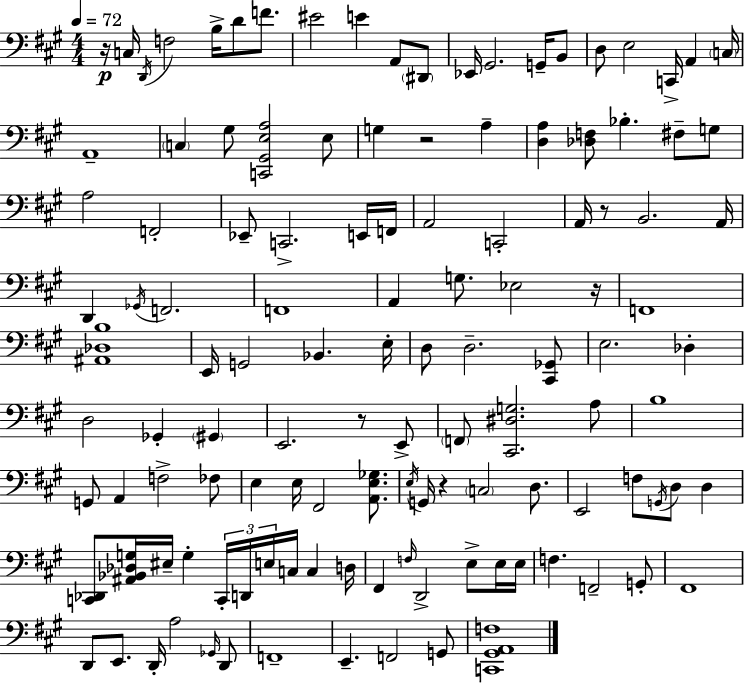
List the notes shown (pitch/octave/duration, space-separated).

R/s C3/s {D2/s} F3/h B3/s D4/e F4/e. E#4/h E4/q A2/e D#2/e Eb2/s G#2/h. G2/s B2/e D3/e E3/h C2/s A2/q C3/s A2/w C3/q G#3/e [C2,G#2,E3,A3]/h E3/e G3/q R/h A3/q [D3,A3]/q [Db3,F3]/e Bb3/q. F#3/e G3/e A3/h F2/h Eb2/e C2/h. E2/s F2/s A2/h C2/h A2/s R/e B2/h. A2/s D2/q {Gb2/s} F2/h. F2/w A2/q G3/e. Eb3/h R/s F2/w [A#2,Db3,B3]/w E2/s G2/h Bb2/q. E3/s D3/e D3/h. [C#2,Gb2]/e E3/h. Db3/q D3/h Gb2/q G#2/q E2/h. R/e E2/e F2/e [C#2,D#3,G3]/h. A3/e B3/w G2/e A2/q F3/h Fb3/e E3/q E3/s F#2/h [A2,E3,Gb3]/e. {E3/s} G2/s R/q C3/h D3/e. E2/h F3/e {G2/s} D3/e D3/q [C2,Db2]/e [A#2,Bb2,Db3,G3]/s E#3/s G3/q 3(C2/s D2/s E3/s) C3/s C3/q D3/s F#2/q {F3/s} D2/h E3/e E3/s E3/s F3/q. F2/h G2/e F#2/w D2/e E2/e. D2/s A3/h {Gb2/s} D2/e F2/w E2/q. F2/h G2/e [C2,G#2,A2,F3]/w